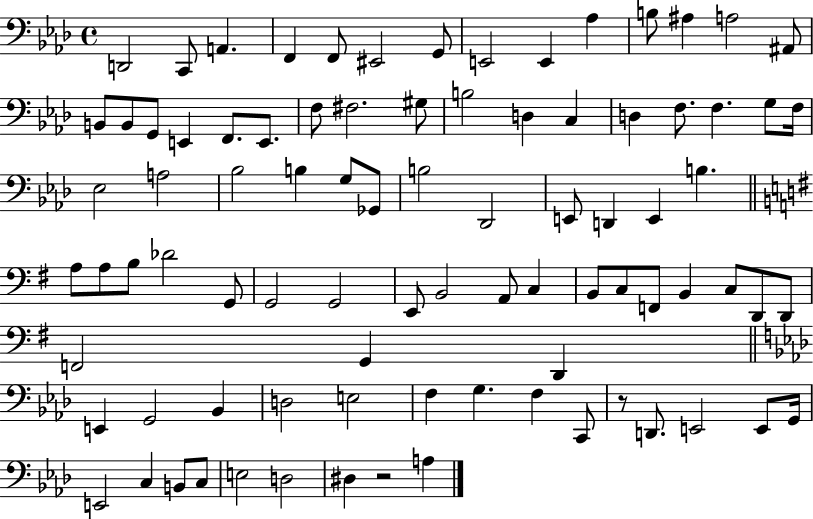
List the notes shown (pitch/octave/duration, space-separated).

D2/h C2/e A2/q. F2/q F2/e E#2/h G2/e E2/h E2/q Ab3/q B3/e A#3/q A3/h A#2/e B2/e B2/e G2/e E2/q F2/e. E2/e. F3/e F#3/h. G#3/e B3/h D3/q C3/q D3/q F3/e. F3/q. G3/e F3/s Eb3/h A3/h Bb3/h B3/q G3/e Gb2/e B3/h Db2/h E2/e D2/q E2/q B3/q. A3/e A3/e B3/e Db4/h G2/e G2/h G2/h E2/e B2/h A2/e C3/q B2/e C3/e F2/e B2/q C3/e D2/e D2/e F2/h G2/q D2/q E2/q G2/h Bb2/q D3/h E3/h F3/q G3/q. F3/q C2/e R/e D2/e. E2/h E2/e G2/s E2/h C3/q B2/e C3/e E3/h D3/h D#3/q R/h A3/q